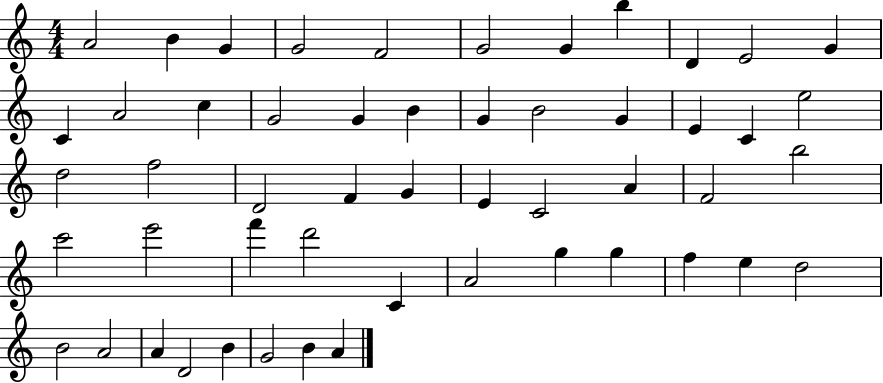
{
  \clef treble
  \numericTimeSignature
  \time 4/4
  \key c \major
  a'2 b'4 g'4 | g'2 f'2 | g'2 g'4 b''4 | d'4 e'2 g'4 | \break c'4 a'2 c''4 | g'2 g'4 b'4 | g'4 b'2 g'4 | e'4 c'4 e''2 | \break d''2 f''2 | d'2 f'4 g'4 | e'4 c'2 a'4 | f'2 b''2 | \break c'''2 e'''2 | f'''4 d'''2 c'4 | a'2 g''4 g''4 | f''4 e''4 d''2 | \break b'2 a'2 | a'4 d'2 b'4 | g'2 b'4 a'4 | \bar "|."
}